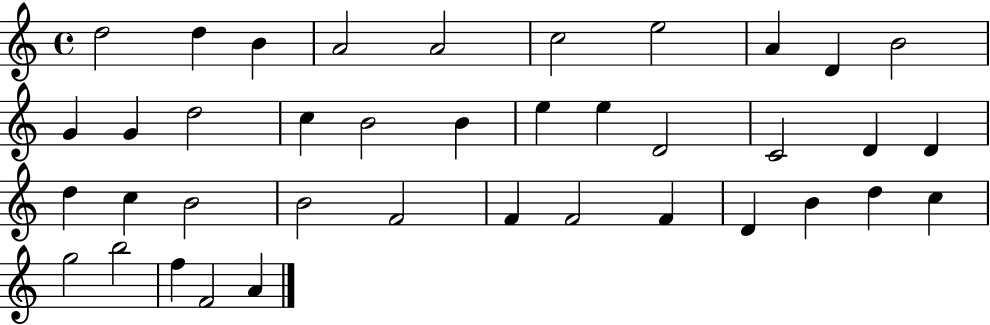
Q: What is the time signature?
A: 4/4